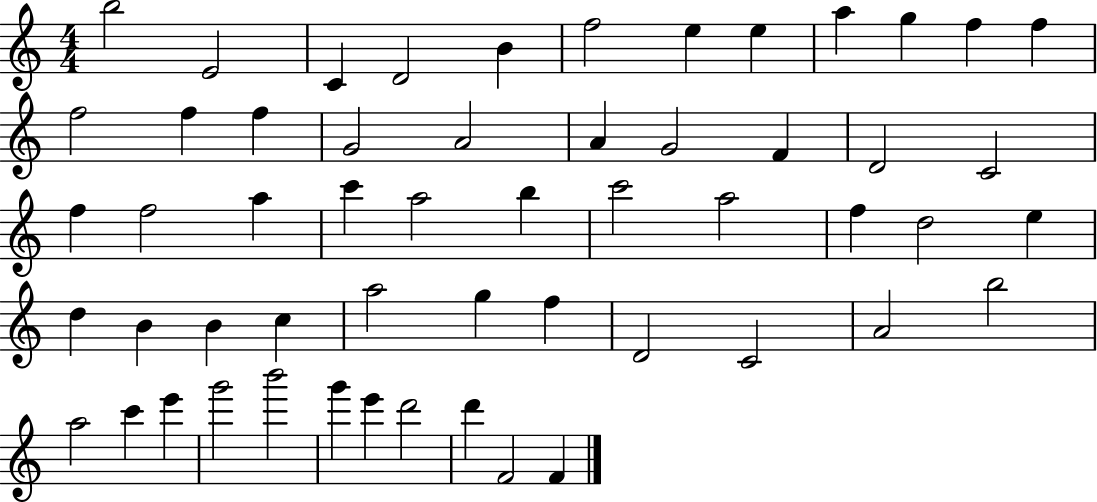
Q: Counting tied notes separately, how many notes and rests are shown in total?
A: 55